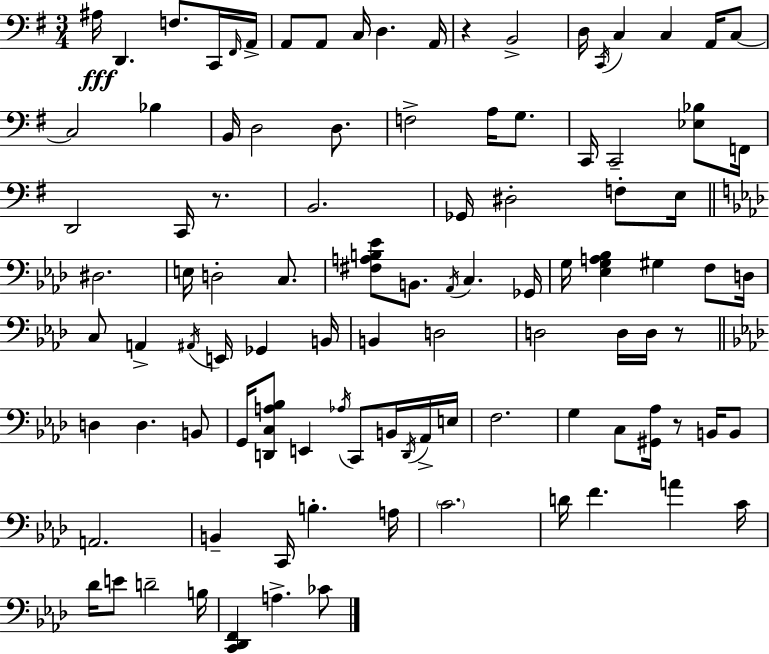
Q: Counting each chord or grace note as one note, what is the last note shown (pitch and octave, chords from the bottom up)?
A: Cb4